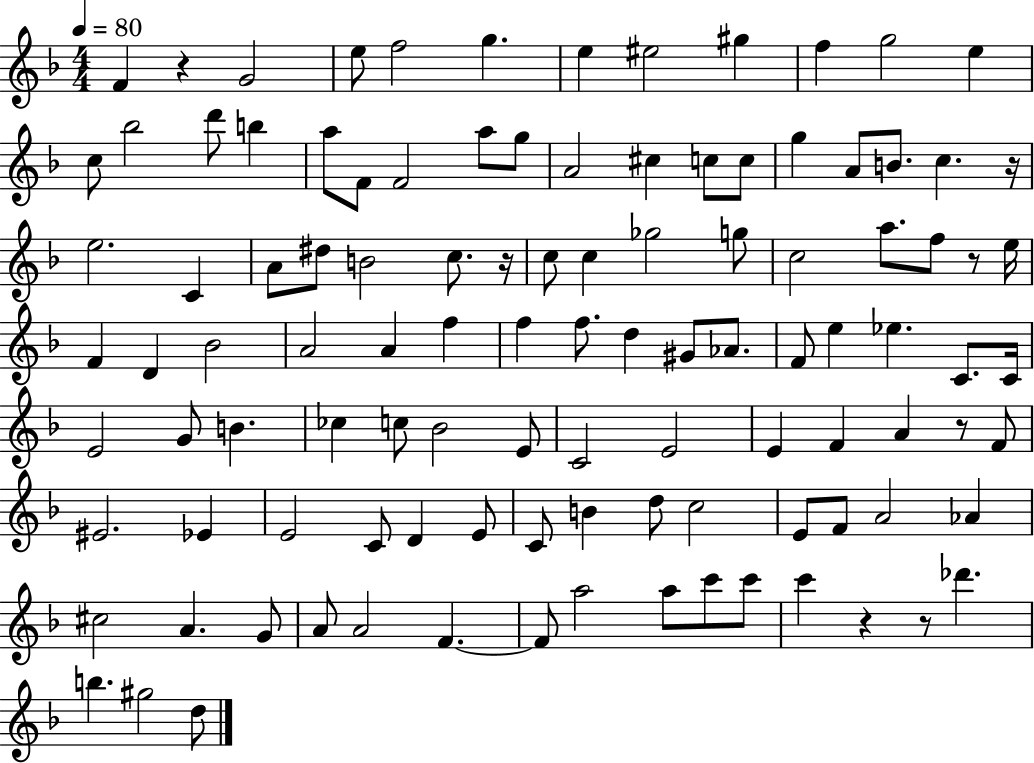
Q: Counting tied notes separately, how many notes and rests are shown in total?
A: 108